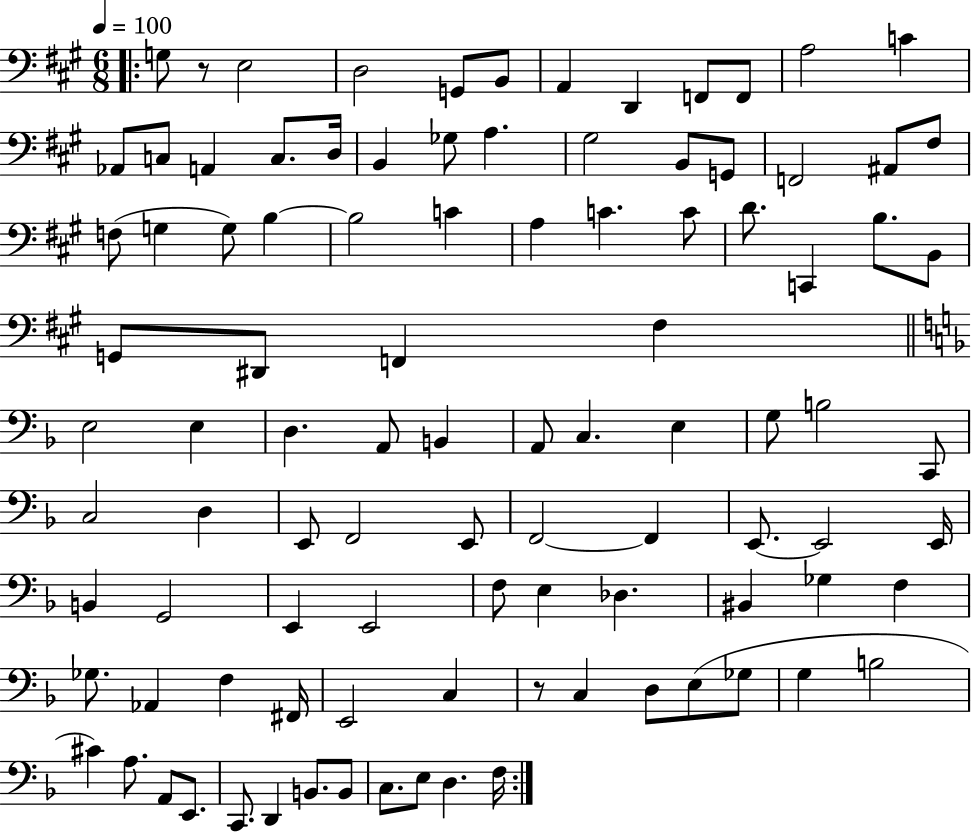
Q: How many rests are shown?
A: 2